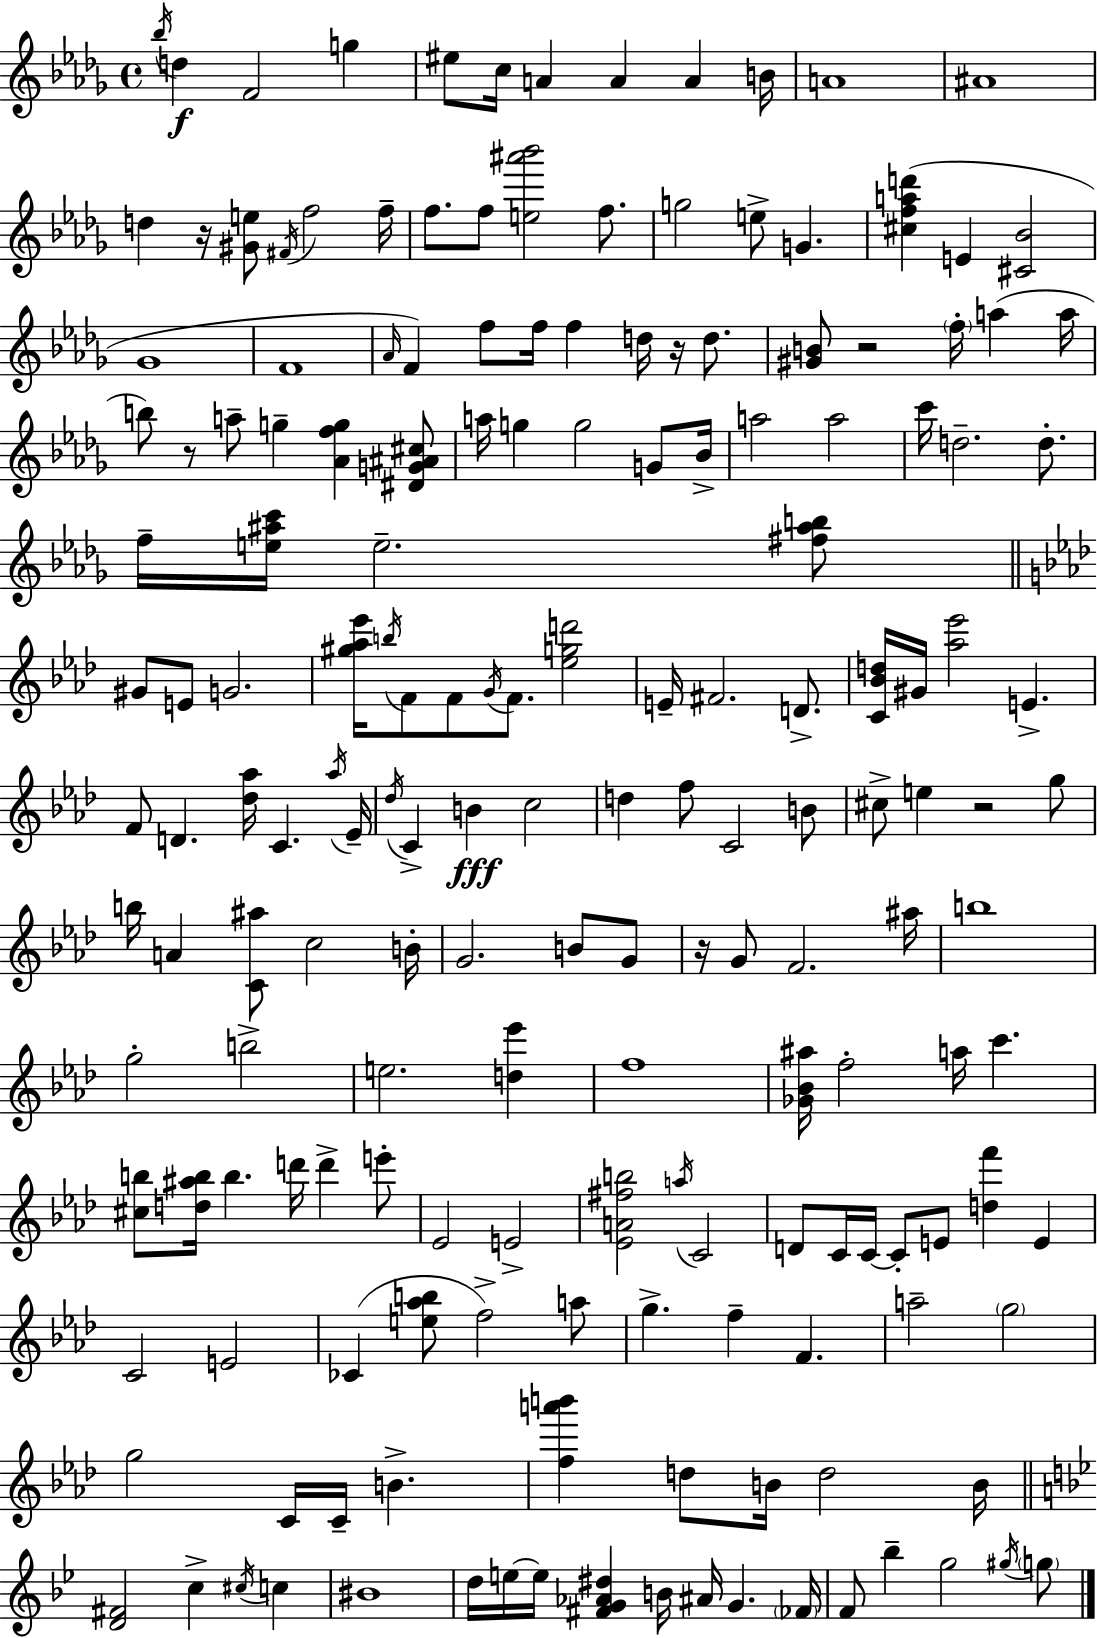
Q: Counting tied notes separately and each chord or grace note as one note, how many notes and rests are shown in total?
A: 176